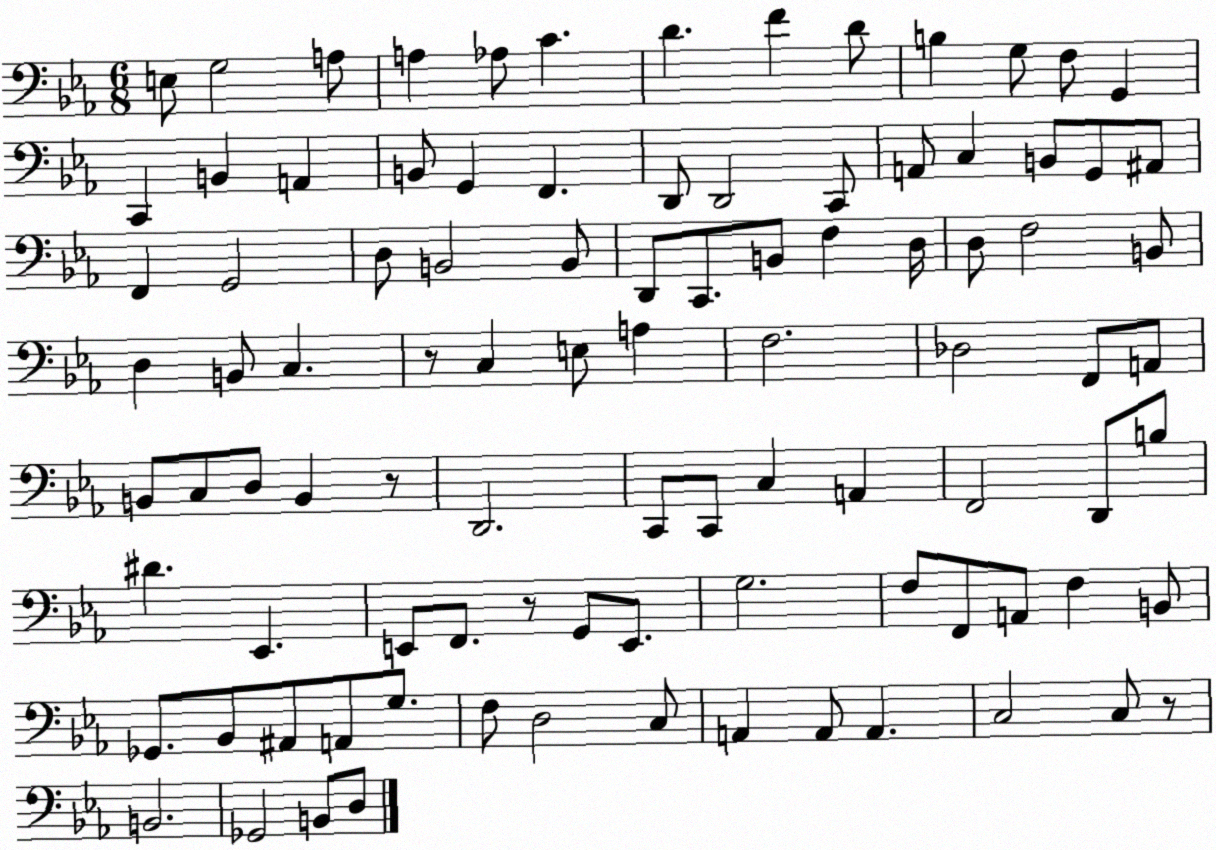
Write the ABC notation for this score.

X:1
T:
M:6/8
L:1/8
K:Eb clef=bass
=E, G,4 =A, | =A,2 _A, C3 | D3 F2 D | =B,2 G, F, G,,2 |
C,,2 =B,,2 =A,,2 | =B,, G,,2 F,,3 | D,, D,,4 C,, | =A,, C,2 =B,, G,, ^A,, |
F,,2 G,,4 | D, =B,,4 =B,, | D,, C,,3/2 =B,, F,2 D,/2 | D, F,4 =B,, |
D,2 =B,, C,3 | z C,2 =E, =A,2 | F,6 | _D,4 F,, =A,, |
=B,, C, D, =B,,2 z | D,,6 | C,, C,, C,2 =A,,2 | F,,4 D,, =B, |
^D3 E,,3 | =E,, F,,3/2 z G,, =E,,3/2 | G,6 | F, F,, =A,, F,2 =B,, |
_G,,3/2 B,, ^A,, =A,, =G,3/2 | F, D,4 C, | =A,,2 =A,, =A,,3 | C,4 C, z |
=B,,6 | _G,,4 =B,, D, |]